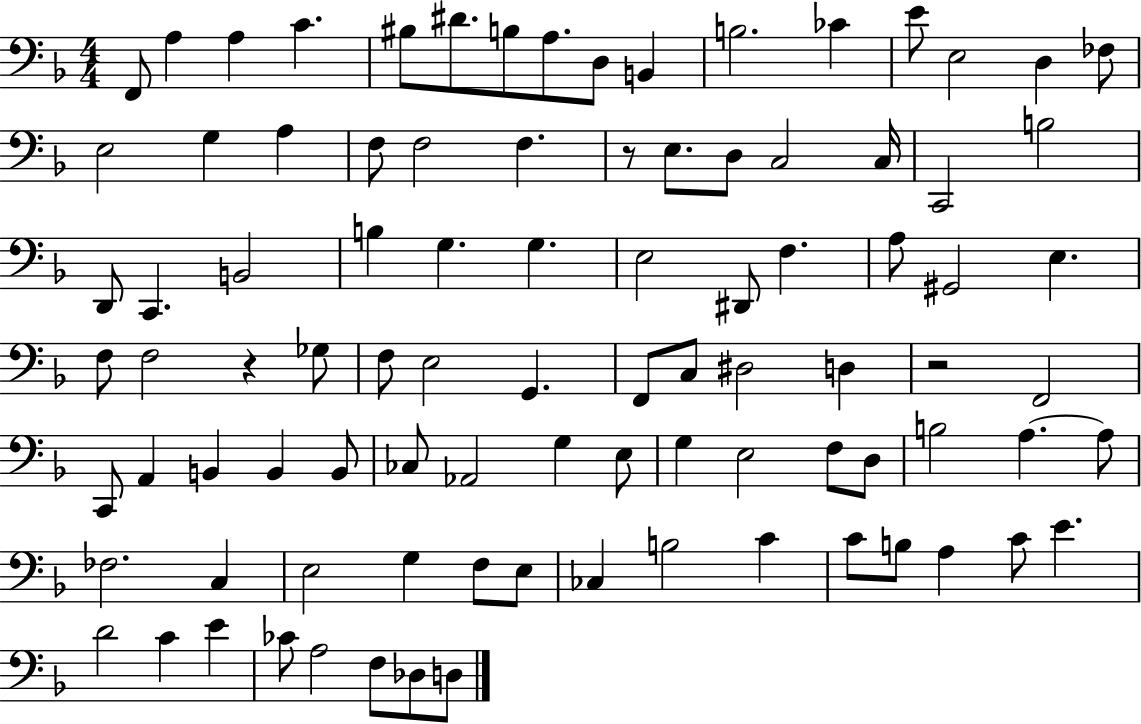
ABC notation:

X:1
T:
M:4/4
L:1/8
K:F clef=bass
F,, A,2 A,2 C3 | ^B, ^D3/2 =B, A,3/2 =D, =B,,2 | =B,6 _C2 | E E,4 D,2 _F, |
E,4 G,2 A,2 | F, F,4 F,3 | z E,3/2 D, C,4 C,/2 | C,,4 =B,4 |
D,, C,,3 =B,,4 | =B,2 G,3 G,3 | E,4 ^D,, F,3 | A, ^G,,4 E,3 |
F, F,4 z2 _G, | F, E,4 G,,3 | F,, C, ^D,4 =D,2 | z4 F,,4 |
C,, A,,2 =B,,2 =B,,2 =B,, | _C, _A,,4 G,2 E, | G,2 E,4 F, D, | =B,4 A,3- A, |
_F,6 C,2 | E,4 G,2 F, E, | _C,2 =B,4 =C2 | C =B, A,2 C E3 |
D4 C2 E2 | _C A,4 F, _D, =D, |]